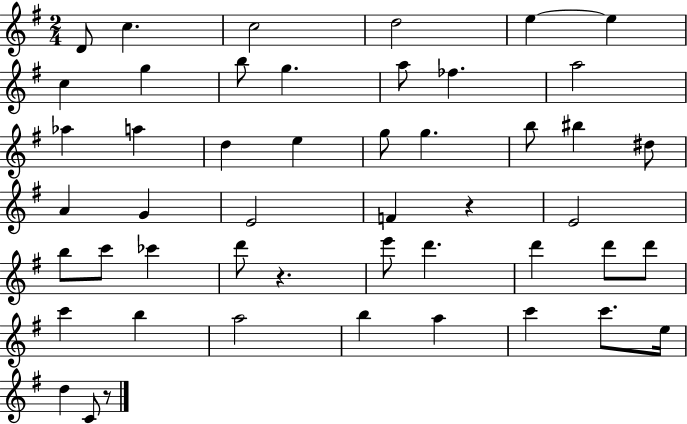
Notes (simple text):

D4/e C5/q. C5/h D5/h E5/q E5/q C5/q G5/q B5/e G5/q. A5/e Fb5/q. A5/h Ab5/q A5/q D5/q E5/q G5/e G5/q. B5/e B#5/q D#5/e A4/q G4/q E4/h F4/q R/q E4/h B5/e C6/e Cb6/q D6/e R/q. E6/e D6/q. D6/q D6/e D6/e C6/q B5/q A5/h B5/q A5/q C6/q C6/e. E5/s D5/q C4/e R/e